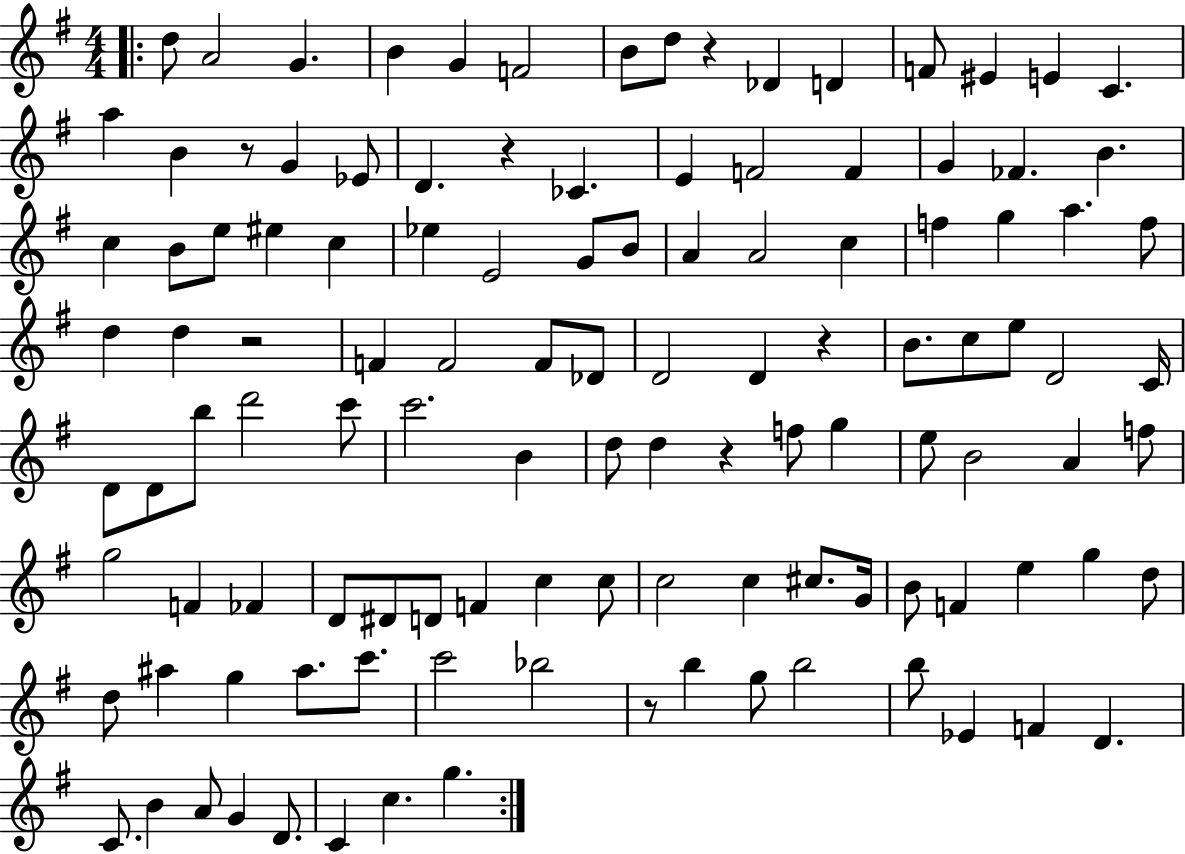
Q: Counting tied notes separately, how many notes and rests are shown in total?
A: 117